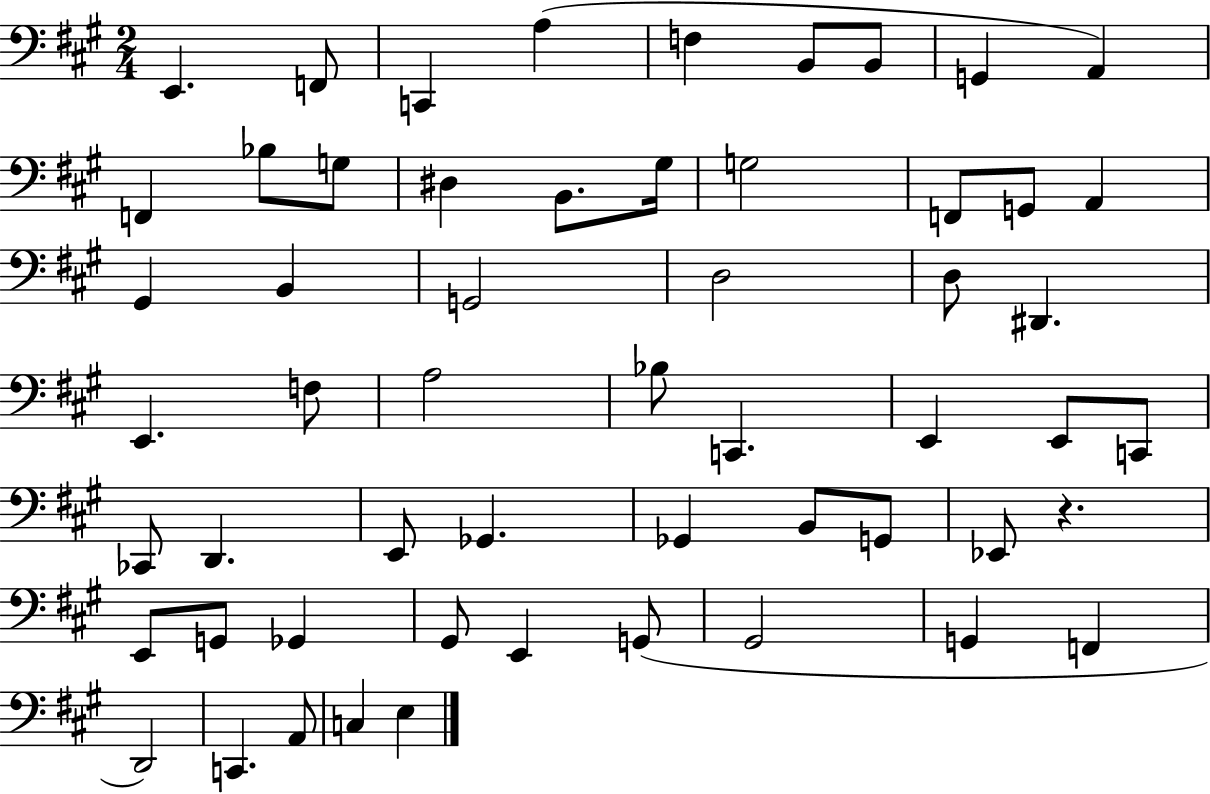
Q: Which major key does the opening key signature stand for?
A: A major